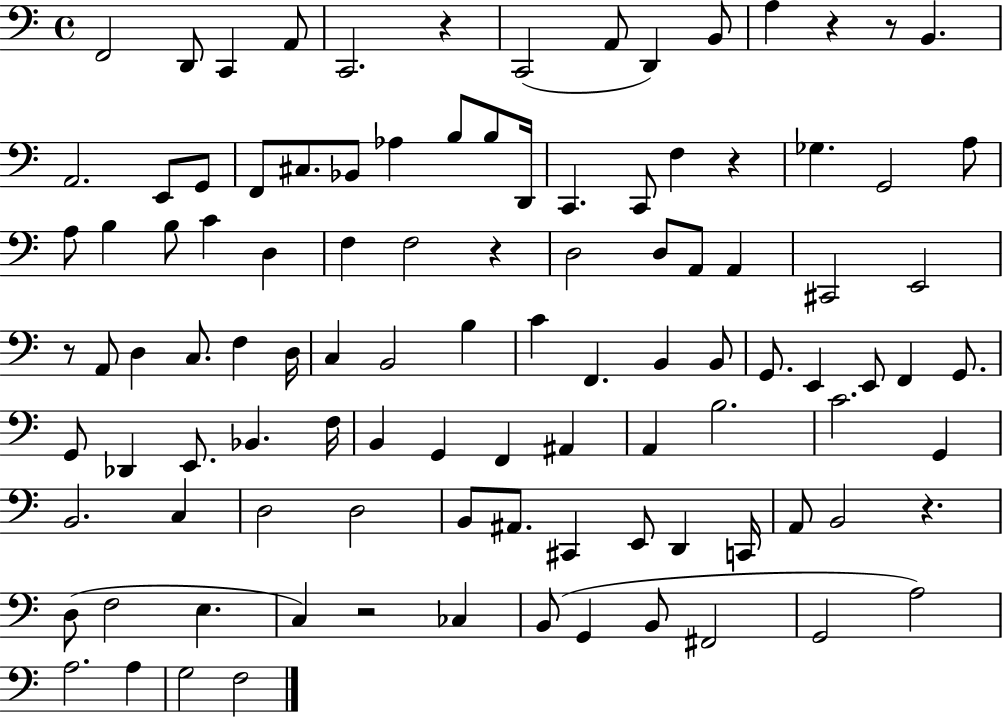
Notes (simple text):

F2/h D2/e C2/q A2/e C2/h. R/q C2/h A2/e D2/q B2/e A3/q R/q R/e B2/q. A2/h. E2/e G2/e F2/e C#3/e. Bb2/e Ab3/q B3/e B3/e D2/s C2/q. C2/e F3/q R/q Gb3/q. G2/h A3/e A3/e B3/q B3/e C4/q D3/q F3/q F3/h R/q D3/h D3/e A2/e A2/q C#2/h E2/h R/e A2/e D3/q C3/e. F3/q D3/s C3/q B2/h B3/q C4/q F2/q. B2/q B2/e G2/e. E2/q E2/e F2/q G2/e. G2/e Db2/q E2/e. Bb2/q. F3/s B2/q G2/q F2/q A#2/q A2/q B3/h. C4/h. G2/q B2/h. C3/q D3/h D3/h B2/e A#2/e. C#2/q E2/e D2/q C2/s A2/e B2/h R/q. D3/e F3/h E3/q. C3/q R/h Cb3/q B2/e G2/q B2/e F#2/h G2/h A3/h A3/h. A3/q G3/h F3/h